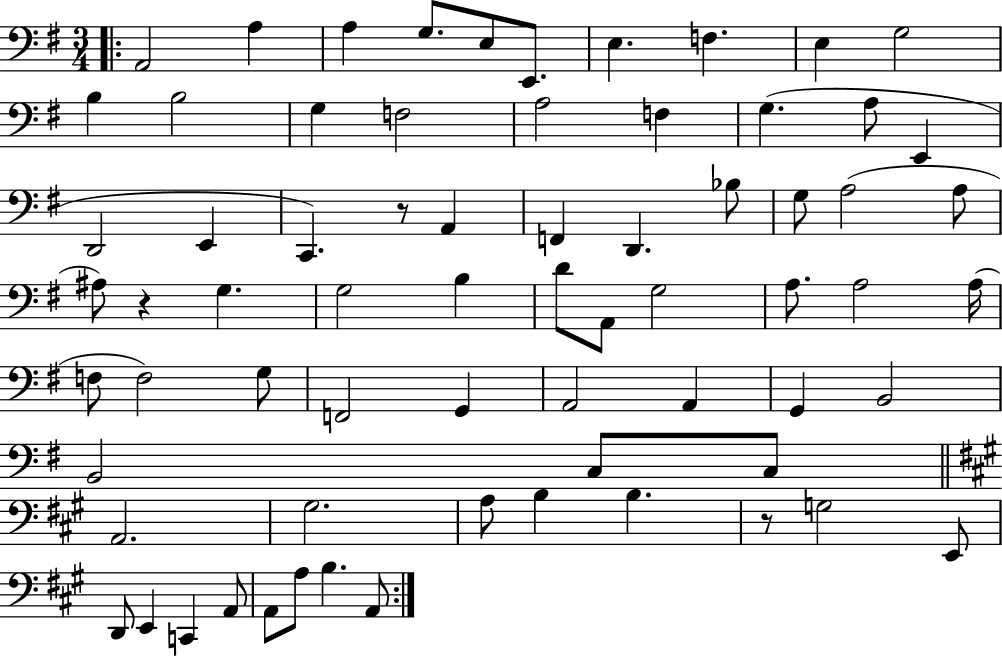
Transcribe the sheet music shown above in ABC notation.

X:1
T:
M:3/4
L:1/8
K:G clef=bass
|: A,,4 A,2 | A,2 G,3/2 E, E,,3/2 | E,3 =F,3 | E,2 G,4 |
B,2 B,4 | G,2 =F,4 | A,4 =F,2 | (G,3 A, E,,2 |
D,,4 E,,2 | C,,3) z A,,2 | =F,,2 D,,3 _B, | G, (A,4 A, |
^A,) z2 G,3 | G,4 B,2 | D A,, G,4 | A,3/2 A,4 (A,/2 |
=F, =F,4) G, | =F,,4 G,,2 | A,,4 A,,2 | G,,2 B,,4 |
B,,4 C, C, ||
K:A clef=bass
A,,6 | G,6 | A, B,2 B,3 | z =G,4 E,, |
D,, E,,2 =C,,2 A,, | A,, A, B,3 A,, :|